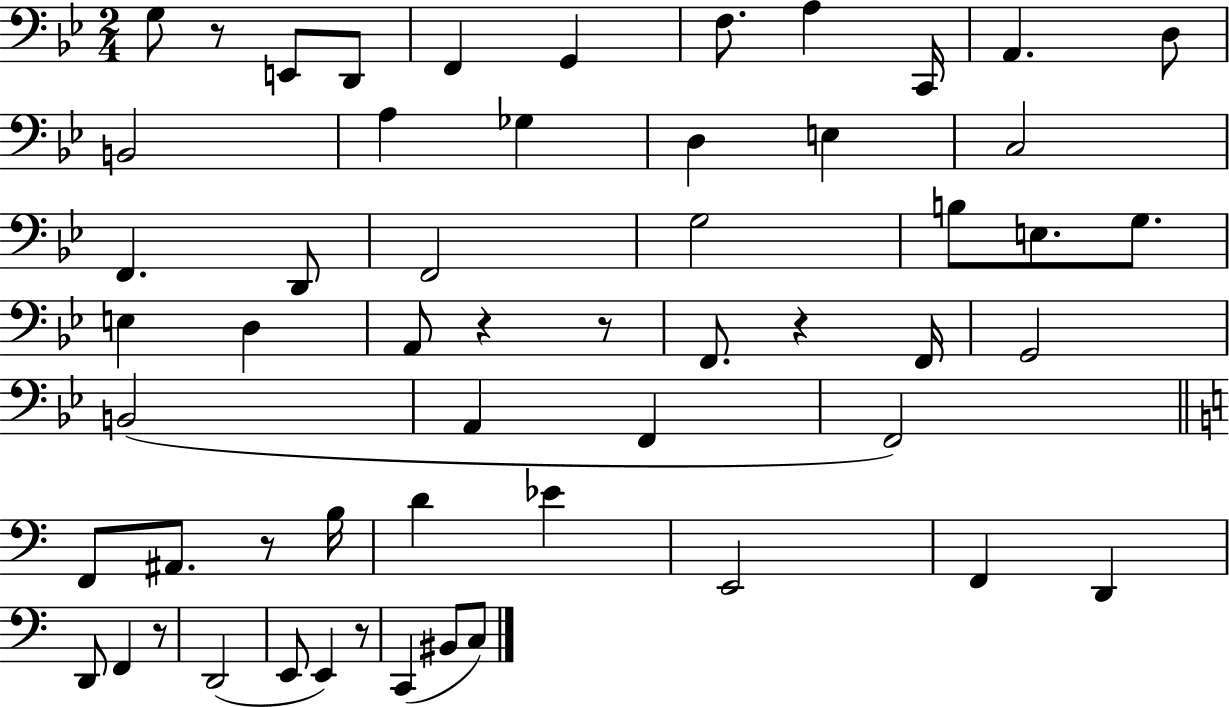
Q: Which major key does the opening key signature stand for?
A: Bb major